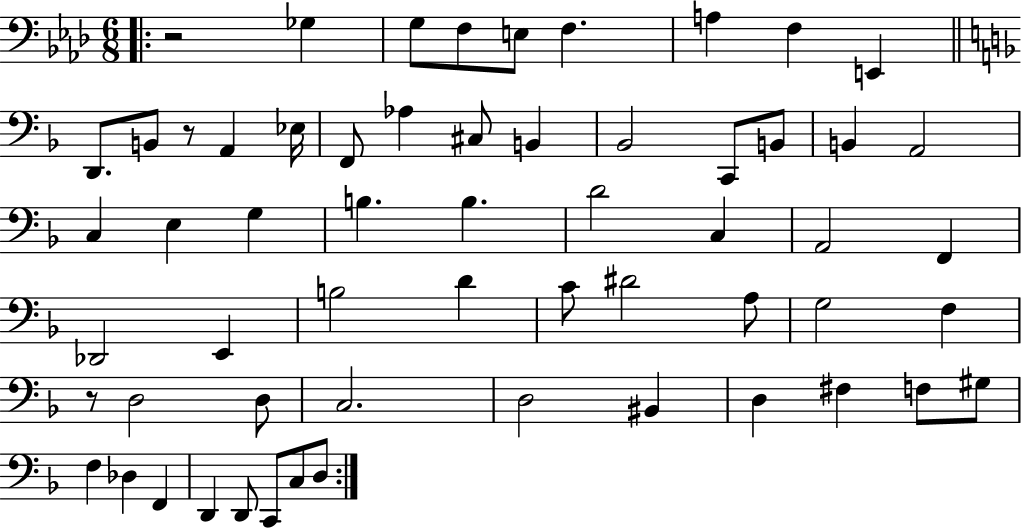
X:1
T:
M:6/8
L:1/8
K:Ab clef=bass
|: z4 _G,2 | G, F, =E, F,3 | =A,2 F,2 =E,,2 ||
K:F clef=bass
D,,3/2 =B,, z A,,2 _E,/2 | F,, _A,2 ^C, =B,,2 | B,,4 C,, =B,, | =B,,2 A,,4 |
C,2 E,2 G,2 | =B,3 =B,3 | D4 C,2 | A,,4 F,,2 |
_D,,4 E,,2 | =B,4 D2 | C ^D4 A, | G,4 F,2 |
z D,4 D, | C,6 | D,4 ^B,,2 | D,2 ^F,2 =F, ^G, |
F,2 _D,2 F,,2 | D,,2 D,, C,, C, D, :|